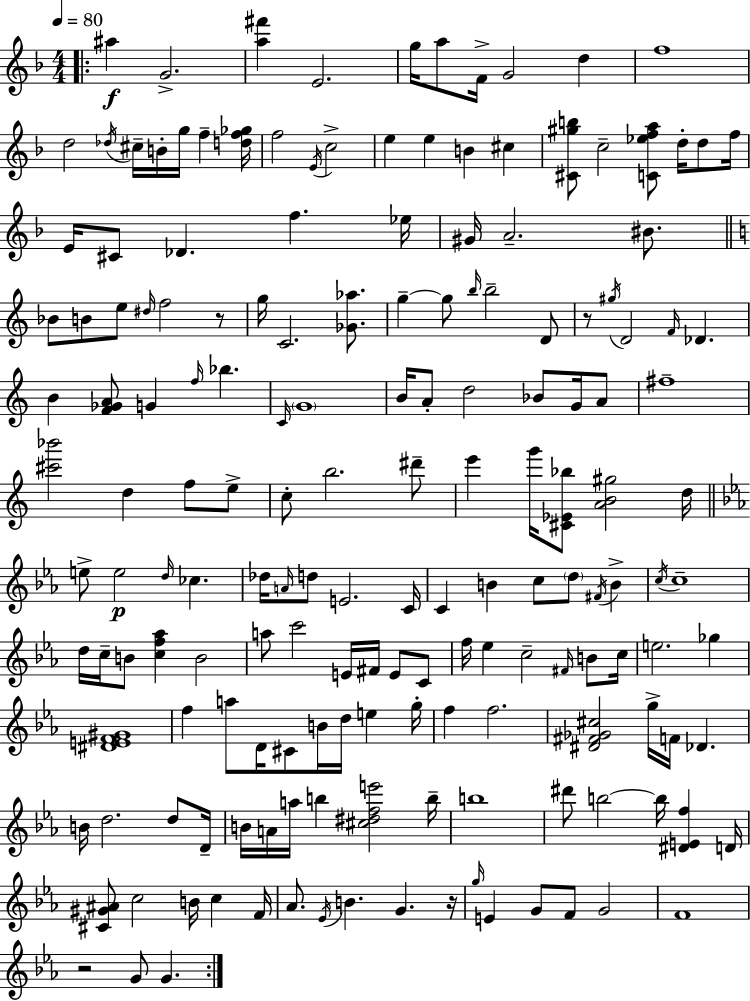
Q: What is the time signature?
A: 4/4